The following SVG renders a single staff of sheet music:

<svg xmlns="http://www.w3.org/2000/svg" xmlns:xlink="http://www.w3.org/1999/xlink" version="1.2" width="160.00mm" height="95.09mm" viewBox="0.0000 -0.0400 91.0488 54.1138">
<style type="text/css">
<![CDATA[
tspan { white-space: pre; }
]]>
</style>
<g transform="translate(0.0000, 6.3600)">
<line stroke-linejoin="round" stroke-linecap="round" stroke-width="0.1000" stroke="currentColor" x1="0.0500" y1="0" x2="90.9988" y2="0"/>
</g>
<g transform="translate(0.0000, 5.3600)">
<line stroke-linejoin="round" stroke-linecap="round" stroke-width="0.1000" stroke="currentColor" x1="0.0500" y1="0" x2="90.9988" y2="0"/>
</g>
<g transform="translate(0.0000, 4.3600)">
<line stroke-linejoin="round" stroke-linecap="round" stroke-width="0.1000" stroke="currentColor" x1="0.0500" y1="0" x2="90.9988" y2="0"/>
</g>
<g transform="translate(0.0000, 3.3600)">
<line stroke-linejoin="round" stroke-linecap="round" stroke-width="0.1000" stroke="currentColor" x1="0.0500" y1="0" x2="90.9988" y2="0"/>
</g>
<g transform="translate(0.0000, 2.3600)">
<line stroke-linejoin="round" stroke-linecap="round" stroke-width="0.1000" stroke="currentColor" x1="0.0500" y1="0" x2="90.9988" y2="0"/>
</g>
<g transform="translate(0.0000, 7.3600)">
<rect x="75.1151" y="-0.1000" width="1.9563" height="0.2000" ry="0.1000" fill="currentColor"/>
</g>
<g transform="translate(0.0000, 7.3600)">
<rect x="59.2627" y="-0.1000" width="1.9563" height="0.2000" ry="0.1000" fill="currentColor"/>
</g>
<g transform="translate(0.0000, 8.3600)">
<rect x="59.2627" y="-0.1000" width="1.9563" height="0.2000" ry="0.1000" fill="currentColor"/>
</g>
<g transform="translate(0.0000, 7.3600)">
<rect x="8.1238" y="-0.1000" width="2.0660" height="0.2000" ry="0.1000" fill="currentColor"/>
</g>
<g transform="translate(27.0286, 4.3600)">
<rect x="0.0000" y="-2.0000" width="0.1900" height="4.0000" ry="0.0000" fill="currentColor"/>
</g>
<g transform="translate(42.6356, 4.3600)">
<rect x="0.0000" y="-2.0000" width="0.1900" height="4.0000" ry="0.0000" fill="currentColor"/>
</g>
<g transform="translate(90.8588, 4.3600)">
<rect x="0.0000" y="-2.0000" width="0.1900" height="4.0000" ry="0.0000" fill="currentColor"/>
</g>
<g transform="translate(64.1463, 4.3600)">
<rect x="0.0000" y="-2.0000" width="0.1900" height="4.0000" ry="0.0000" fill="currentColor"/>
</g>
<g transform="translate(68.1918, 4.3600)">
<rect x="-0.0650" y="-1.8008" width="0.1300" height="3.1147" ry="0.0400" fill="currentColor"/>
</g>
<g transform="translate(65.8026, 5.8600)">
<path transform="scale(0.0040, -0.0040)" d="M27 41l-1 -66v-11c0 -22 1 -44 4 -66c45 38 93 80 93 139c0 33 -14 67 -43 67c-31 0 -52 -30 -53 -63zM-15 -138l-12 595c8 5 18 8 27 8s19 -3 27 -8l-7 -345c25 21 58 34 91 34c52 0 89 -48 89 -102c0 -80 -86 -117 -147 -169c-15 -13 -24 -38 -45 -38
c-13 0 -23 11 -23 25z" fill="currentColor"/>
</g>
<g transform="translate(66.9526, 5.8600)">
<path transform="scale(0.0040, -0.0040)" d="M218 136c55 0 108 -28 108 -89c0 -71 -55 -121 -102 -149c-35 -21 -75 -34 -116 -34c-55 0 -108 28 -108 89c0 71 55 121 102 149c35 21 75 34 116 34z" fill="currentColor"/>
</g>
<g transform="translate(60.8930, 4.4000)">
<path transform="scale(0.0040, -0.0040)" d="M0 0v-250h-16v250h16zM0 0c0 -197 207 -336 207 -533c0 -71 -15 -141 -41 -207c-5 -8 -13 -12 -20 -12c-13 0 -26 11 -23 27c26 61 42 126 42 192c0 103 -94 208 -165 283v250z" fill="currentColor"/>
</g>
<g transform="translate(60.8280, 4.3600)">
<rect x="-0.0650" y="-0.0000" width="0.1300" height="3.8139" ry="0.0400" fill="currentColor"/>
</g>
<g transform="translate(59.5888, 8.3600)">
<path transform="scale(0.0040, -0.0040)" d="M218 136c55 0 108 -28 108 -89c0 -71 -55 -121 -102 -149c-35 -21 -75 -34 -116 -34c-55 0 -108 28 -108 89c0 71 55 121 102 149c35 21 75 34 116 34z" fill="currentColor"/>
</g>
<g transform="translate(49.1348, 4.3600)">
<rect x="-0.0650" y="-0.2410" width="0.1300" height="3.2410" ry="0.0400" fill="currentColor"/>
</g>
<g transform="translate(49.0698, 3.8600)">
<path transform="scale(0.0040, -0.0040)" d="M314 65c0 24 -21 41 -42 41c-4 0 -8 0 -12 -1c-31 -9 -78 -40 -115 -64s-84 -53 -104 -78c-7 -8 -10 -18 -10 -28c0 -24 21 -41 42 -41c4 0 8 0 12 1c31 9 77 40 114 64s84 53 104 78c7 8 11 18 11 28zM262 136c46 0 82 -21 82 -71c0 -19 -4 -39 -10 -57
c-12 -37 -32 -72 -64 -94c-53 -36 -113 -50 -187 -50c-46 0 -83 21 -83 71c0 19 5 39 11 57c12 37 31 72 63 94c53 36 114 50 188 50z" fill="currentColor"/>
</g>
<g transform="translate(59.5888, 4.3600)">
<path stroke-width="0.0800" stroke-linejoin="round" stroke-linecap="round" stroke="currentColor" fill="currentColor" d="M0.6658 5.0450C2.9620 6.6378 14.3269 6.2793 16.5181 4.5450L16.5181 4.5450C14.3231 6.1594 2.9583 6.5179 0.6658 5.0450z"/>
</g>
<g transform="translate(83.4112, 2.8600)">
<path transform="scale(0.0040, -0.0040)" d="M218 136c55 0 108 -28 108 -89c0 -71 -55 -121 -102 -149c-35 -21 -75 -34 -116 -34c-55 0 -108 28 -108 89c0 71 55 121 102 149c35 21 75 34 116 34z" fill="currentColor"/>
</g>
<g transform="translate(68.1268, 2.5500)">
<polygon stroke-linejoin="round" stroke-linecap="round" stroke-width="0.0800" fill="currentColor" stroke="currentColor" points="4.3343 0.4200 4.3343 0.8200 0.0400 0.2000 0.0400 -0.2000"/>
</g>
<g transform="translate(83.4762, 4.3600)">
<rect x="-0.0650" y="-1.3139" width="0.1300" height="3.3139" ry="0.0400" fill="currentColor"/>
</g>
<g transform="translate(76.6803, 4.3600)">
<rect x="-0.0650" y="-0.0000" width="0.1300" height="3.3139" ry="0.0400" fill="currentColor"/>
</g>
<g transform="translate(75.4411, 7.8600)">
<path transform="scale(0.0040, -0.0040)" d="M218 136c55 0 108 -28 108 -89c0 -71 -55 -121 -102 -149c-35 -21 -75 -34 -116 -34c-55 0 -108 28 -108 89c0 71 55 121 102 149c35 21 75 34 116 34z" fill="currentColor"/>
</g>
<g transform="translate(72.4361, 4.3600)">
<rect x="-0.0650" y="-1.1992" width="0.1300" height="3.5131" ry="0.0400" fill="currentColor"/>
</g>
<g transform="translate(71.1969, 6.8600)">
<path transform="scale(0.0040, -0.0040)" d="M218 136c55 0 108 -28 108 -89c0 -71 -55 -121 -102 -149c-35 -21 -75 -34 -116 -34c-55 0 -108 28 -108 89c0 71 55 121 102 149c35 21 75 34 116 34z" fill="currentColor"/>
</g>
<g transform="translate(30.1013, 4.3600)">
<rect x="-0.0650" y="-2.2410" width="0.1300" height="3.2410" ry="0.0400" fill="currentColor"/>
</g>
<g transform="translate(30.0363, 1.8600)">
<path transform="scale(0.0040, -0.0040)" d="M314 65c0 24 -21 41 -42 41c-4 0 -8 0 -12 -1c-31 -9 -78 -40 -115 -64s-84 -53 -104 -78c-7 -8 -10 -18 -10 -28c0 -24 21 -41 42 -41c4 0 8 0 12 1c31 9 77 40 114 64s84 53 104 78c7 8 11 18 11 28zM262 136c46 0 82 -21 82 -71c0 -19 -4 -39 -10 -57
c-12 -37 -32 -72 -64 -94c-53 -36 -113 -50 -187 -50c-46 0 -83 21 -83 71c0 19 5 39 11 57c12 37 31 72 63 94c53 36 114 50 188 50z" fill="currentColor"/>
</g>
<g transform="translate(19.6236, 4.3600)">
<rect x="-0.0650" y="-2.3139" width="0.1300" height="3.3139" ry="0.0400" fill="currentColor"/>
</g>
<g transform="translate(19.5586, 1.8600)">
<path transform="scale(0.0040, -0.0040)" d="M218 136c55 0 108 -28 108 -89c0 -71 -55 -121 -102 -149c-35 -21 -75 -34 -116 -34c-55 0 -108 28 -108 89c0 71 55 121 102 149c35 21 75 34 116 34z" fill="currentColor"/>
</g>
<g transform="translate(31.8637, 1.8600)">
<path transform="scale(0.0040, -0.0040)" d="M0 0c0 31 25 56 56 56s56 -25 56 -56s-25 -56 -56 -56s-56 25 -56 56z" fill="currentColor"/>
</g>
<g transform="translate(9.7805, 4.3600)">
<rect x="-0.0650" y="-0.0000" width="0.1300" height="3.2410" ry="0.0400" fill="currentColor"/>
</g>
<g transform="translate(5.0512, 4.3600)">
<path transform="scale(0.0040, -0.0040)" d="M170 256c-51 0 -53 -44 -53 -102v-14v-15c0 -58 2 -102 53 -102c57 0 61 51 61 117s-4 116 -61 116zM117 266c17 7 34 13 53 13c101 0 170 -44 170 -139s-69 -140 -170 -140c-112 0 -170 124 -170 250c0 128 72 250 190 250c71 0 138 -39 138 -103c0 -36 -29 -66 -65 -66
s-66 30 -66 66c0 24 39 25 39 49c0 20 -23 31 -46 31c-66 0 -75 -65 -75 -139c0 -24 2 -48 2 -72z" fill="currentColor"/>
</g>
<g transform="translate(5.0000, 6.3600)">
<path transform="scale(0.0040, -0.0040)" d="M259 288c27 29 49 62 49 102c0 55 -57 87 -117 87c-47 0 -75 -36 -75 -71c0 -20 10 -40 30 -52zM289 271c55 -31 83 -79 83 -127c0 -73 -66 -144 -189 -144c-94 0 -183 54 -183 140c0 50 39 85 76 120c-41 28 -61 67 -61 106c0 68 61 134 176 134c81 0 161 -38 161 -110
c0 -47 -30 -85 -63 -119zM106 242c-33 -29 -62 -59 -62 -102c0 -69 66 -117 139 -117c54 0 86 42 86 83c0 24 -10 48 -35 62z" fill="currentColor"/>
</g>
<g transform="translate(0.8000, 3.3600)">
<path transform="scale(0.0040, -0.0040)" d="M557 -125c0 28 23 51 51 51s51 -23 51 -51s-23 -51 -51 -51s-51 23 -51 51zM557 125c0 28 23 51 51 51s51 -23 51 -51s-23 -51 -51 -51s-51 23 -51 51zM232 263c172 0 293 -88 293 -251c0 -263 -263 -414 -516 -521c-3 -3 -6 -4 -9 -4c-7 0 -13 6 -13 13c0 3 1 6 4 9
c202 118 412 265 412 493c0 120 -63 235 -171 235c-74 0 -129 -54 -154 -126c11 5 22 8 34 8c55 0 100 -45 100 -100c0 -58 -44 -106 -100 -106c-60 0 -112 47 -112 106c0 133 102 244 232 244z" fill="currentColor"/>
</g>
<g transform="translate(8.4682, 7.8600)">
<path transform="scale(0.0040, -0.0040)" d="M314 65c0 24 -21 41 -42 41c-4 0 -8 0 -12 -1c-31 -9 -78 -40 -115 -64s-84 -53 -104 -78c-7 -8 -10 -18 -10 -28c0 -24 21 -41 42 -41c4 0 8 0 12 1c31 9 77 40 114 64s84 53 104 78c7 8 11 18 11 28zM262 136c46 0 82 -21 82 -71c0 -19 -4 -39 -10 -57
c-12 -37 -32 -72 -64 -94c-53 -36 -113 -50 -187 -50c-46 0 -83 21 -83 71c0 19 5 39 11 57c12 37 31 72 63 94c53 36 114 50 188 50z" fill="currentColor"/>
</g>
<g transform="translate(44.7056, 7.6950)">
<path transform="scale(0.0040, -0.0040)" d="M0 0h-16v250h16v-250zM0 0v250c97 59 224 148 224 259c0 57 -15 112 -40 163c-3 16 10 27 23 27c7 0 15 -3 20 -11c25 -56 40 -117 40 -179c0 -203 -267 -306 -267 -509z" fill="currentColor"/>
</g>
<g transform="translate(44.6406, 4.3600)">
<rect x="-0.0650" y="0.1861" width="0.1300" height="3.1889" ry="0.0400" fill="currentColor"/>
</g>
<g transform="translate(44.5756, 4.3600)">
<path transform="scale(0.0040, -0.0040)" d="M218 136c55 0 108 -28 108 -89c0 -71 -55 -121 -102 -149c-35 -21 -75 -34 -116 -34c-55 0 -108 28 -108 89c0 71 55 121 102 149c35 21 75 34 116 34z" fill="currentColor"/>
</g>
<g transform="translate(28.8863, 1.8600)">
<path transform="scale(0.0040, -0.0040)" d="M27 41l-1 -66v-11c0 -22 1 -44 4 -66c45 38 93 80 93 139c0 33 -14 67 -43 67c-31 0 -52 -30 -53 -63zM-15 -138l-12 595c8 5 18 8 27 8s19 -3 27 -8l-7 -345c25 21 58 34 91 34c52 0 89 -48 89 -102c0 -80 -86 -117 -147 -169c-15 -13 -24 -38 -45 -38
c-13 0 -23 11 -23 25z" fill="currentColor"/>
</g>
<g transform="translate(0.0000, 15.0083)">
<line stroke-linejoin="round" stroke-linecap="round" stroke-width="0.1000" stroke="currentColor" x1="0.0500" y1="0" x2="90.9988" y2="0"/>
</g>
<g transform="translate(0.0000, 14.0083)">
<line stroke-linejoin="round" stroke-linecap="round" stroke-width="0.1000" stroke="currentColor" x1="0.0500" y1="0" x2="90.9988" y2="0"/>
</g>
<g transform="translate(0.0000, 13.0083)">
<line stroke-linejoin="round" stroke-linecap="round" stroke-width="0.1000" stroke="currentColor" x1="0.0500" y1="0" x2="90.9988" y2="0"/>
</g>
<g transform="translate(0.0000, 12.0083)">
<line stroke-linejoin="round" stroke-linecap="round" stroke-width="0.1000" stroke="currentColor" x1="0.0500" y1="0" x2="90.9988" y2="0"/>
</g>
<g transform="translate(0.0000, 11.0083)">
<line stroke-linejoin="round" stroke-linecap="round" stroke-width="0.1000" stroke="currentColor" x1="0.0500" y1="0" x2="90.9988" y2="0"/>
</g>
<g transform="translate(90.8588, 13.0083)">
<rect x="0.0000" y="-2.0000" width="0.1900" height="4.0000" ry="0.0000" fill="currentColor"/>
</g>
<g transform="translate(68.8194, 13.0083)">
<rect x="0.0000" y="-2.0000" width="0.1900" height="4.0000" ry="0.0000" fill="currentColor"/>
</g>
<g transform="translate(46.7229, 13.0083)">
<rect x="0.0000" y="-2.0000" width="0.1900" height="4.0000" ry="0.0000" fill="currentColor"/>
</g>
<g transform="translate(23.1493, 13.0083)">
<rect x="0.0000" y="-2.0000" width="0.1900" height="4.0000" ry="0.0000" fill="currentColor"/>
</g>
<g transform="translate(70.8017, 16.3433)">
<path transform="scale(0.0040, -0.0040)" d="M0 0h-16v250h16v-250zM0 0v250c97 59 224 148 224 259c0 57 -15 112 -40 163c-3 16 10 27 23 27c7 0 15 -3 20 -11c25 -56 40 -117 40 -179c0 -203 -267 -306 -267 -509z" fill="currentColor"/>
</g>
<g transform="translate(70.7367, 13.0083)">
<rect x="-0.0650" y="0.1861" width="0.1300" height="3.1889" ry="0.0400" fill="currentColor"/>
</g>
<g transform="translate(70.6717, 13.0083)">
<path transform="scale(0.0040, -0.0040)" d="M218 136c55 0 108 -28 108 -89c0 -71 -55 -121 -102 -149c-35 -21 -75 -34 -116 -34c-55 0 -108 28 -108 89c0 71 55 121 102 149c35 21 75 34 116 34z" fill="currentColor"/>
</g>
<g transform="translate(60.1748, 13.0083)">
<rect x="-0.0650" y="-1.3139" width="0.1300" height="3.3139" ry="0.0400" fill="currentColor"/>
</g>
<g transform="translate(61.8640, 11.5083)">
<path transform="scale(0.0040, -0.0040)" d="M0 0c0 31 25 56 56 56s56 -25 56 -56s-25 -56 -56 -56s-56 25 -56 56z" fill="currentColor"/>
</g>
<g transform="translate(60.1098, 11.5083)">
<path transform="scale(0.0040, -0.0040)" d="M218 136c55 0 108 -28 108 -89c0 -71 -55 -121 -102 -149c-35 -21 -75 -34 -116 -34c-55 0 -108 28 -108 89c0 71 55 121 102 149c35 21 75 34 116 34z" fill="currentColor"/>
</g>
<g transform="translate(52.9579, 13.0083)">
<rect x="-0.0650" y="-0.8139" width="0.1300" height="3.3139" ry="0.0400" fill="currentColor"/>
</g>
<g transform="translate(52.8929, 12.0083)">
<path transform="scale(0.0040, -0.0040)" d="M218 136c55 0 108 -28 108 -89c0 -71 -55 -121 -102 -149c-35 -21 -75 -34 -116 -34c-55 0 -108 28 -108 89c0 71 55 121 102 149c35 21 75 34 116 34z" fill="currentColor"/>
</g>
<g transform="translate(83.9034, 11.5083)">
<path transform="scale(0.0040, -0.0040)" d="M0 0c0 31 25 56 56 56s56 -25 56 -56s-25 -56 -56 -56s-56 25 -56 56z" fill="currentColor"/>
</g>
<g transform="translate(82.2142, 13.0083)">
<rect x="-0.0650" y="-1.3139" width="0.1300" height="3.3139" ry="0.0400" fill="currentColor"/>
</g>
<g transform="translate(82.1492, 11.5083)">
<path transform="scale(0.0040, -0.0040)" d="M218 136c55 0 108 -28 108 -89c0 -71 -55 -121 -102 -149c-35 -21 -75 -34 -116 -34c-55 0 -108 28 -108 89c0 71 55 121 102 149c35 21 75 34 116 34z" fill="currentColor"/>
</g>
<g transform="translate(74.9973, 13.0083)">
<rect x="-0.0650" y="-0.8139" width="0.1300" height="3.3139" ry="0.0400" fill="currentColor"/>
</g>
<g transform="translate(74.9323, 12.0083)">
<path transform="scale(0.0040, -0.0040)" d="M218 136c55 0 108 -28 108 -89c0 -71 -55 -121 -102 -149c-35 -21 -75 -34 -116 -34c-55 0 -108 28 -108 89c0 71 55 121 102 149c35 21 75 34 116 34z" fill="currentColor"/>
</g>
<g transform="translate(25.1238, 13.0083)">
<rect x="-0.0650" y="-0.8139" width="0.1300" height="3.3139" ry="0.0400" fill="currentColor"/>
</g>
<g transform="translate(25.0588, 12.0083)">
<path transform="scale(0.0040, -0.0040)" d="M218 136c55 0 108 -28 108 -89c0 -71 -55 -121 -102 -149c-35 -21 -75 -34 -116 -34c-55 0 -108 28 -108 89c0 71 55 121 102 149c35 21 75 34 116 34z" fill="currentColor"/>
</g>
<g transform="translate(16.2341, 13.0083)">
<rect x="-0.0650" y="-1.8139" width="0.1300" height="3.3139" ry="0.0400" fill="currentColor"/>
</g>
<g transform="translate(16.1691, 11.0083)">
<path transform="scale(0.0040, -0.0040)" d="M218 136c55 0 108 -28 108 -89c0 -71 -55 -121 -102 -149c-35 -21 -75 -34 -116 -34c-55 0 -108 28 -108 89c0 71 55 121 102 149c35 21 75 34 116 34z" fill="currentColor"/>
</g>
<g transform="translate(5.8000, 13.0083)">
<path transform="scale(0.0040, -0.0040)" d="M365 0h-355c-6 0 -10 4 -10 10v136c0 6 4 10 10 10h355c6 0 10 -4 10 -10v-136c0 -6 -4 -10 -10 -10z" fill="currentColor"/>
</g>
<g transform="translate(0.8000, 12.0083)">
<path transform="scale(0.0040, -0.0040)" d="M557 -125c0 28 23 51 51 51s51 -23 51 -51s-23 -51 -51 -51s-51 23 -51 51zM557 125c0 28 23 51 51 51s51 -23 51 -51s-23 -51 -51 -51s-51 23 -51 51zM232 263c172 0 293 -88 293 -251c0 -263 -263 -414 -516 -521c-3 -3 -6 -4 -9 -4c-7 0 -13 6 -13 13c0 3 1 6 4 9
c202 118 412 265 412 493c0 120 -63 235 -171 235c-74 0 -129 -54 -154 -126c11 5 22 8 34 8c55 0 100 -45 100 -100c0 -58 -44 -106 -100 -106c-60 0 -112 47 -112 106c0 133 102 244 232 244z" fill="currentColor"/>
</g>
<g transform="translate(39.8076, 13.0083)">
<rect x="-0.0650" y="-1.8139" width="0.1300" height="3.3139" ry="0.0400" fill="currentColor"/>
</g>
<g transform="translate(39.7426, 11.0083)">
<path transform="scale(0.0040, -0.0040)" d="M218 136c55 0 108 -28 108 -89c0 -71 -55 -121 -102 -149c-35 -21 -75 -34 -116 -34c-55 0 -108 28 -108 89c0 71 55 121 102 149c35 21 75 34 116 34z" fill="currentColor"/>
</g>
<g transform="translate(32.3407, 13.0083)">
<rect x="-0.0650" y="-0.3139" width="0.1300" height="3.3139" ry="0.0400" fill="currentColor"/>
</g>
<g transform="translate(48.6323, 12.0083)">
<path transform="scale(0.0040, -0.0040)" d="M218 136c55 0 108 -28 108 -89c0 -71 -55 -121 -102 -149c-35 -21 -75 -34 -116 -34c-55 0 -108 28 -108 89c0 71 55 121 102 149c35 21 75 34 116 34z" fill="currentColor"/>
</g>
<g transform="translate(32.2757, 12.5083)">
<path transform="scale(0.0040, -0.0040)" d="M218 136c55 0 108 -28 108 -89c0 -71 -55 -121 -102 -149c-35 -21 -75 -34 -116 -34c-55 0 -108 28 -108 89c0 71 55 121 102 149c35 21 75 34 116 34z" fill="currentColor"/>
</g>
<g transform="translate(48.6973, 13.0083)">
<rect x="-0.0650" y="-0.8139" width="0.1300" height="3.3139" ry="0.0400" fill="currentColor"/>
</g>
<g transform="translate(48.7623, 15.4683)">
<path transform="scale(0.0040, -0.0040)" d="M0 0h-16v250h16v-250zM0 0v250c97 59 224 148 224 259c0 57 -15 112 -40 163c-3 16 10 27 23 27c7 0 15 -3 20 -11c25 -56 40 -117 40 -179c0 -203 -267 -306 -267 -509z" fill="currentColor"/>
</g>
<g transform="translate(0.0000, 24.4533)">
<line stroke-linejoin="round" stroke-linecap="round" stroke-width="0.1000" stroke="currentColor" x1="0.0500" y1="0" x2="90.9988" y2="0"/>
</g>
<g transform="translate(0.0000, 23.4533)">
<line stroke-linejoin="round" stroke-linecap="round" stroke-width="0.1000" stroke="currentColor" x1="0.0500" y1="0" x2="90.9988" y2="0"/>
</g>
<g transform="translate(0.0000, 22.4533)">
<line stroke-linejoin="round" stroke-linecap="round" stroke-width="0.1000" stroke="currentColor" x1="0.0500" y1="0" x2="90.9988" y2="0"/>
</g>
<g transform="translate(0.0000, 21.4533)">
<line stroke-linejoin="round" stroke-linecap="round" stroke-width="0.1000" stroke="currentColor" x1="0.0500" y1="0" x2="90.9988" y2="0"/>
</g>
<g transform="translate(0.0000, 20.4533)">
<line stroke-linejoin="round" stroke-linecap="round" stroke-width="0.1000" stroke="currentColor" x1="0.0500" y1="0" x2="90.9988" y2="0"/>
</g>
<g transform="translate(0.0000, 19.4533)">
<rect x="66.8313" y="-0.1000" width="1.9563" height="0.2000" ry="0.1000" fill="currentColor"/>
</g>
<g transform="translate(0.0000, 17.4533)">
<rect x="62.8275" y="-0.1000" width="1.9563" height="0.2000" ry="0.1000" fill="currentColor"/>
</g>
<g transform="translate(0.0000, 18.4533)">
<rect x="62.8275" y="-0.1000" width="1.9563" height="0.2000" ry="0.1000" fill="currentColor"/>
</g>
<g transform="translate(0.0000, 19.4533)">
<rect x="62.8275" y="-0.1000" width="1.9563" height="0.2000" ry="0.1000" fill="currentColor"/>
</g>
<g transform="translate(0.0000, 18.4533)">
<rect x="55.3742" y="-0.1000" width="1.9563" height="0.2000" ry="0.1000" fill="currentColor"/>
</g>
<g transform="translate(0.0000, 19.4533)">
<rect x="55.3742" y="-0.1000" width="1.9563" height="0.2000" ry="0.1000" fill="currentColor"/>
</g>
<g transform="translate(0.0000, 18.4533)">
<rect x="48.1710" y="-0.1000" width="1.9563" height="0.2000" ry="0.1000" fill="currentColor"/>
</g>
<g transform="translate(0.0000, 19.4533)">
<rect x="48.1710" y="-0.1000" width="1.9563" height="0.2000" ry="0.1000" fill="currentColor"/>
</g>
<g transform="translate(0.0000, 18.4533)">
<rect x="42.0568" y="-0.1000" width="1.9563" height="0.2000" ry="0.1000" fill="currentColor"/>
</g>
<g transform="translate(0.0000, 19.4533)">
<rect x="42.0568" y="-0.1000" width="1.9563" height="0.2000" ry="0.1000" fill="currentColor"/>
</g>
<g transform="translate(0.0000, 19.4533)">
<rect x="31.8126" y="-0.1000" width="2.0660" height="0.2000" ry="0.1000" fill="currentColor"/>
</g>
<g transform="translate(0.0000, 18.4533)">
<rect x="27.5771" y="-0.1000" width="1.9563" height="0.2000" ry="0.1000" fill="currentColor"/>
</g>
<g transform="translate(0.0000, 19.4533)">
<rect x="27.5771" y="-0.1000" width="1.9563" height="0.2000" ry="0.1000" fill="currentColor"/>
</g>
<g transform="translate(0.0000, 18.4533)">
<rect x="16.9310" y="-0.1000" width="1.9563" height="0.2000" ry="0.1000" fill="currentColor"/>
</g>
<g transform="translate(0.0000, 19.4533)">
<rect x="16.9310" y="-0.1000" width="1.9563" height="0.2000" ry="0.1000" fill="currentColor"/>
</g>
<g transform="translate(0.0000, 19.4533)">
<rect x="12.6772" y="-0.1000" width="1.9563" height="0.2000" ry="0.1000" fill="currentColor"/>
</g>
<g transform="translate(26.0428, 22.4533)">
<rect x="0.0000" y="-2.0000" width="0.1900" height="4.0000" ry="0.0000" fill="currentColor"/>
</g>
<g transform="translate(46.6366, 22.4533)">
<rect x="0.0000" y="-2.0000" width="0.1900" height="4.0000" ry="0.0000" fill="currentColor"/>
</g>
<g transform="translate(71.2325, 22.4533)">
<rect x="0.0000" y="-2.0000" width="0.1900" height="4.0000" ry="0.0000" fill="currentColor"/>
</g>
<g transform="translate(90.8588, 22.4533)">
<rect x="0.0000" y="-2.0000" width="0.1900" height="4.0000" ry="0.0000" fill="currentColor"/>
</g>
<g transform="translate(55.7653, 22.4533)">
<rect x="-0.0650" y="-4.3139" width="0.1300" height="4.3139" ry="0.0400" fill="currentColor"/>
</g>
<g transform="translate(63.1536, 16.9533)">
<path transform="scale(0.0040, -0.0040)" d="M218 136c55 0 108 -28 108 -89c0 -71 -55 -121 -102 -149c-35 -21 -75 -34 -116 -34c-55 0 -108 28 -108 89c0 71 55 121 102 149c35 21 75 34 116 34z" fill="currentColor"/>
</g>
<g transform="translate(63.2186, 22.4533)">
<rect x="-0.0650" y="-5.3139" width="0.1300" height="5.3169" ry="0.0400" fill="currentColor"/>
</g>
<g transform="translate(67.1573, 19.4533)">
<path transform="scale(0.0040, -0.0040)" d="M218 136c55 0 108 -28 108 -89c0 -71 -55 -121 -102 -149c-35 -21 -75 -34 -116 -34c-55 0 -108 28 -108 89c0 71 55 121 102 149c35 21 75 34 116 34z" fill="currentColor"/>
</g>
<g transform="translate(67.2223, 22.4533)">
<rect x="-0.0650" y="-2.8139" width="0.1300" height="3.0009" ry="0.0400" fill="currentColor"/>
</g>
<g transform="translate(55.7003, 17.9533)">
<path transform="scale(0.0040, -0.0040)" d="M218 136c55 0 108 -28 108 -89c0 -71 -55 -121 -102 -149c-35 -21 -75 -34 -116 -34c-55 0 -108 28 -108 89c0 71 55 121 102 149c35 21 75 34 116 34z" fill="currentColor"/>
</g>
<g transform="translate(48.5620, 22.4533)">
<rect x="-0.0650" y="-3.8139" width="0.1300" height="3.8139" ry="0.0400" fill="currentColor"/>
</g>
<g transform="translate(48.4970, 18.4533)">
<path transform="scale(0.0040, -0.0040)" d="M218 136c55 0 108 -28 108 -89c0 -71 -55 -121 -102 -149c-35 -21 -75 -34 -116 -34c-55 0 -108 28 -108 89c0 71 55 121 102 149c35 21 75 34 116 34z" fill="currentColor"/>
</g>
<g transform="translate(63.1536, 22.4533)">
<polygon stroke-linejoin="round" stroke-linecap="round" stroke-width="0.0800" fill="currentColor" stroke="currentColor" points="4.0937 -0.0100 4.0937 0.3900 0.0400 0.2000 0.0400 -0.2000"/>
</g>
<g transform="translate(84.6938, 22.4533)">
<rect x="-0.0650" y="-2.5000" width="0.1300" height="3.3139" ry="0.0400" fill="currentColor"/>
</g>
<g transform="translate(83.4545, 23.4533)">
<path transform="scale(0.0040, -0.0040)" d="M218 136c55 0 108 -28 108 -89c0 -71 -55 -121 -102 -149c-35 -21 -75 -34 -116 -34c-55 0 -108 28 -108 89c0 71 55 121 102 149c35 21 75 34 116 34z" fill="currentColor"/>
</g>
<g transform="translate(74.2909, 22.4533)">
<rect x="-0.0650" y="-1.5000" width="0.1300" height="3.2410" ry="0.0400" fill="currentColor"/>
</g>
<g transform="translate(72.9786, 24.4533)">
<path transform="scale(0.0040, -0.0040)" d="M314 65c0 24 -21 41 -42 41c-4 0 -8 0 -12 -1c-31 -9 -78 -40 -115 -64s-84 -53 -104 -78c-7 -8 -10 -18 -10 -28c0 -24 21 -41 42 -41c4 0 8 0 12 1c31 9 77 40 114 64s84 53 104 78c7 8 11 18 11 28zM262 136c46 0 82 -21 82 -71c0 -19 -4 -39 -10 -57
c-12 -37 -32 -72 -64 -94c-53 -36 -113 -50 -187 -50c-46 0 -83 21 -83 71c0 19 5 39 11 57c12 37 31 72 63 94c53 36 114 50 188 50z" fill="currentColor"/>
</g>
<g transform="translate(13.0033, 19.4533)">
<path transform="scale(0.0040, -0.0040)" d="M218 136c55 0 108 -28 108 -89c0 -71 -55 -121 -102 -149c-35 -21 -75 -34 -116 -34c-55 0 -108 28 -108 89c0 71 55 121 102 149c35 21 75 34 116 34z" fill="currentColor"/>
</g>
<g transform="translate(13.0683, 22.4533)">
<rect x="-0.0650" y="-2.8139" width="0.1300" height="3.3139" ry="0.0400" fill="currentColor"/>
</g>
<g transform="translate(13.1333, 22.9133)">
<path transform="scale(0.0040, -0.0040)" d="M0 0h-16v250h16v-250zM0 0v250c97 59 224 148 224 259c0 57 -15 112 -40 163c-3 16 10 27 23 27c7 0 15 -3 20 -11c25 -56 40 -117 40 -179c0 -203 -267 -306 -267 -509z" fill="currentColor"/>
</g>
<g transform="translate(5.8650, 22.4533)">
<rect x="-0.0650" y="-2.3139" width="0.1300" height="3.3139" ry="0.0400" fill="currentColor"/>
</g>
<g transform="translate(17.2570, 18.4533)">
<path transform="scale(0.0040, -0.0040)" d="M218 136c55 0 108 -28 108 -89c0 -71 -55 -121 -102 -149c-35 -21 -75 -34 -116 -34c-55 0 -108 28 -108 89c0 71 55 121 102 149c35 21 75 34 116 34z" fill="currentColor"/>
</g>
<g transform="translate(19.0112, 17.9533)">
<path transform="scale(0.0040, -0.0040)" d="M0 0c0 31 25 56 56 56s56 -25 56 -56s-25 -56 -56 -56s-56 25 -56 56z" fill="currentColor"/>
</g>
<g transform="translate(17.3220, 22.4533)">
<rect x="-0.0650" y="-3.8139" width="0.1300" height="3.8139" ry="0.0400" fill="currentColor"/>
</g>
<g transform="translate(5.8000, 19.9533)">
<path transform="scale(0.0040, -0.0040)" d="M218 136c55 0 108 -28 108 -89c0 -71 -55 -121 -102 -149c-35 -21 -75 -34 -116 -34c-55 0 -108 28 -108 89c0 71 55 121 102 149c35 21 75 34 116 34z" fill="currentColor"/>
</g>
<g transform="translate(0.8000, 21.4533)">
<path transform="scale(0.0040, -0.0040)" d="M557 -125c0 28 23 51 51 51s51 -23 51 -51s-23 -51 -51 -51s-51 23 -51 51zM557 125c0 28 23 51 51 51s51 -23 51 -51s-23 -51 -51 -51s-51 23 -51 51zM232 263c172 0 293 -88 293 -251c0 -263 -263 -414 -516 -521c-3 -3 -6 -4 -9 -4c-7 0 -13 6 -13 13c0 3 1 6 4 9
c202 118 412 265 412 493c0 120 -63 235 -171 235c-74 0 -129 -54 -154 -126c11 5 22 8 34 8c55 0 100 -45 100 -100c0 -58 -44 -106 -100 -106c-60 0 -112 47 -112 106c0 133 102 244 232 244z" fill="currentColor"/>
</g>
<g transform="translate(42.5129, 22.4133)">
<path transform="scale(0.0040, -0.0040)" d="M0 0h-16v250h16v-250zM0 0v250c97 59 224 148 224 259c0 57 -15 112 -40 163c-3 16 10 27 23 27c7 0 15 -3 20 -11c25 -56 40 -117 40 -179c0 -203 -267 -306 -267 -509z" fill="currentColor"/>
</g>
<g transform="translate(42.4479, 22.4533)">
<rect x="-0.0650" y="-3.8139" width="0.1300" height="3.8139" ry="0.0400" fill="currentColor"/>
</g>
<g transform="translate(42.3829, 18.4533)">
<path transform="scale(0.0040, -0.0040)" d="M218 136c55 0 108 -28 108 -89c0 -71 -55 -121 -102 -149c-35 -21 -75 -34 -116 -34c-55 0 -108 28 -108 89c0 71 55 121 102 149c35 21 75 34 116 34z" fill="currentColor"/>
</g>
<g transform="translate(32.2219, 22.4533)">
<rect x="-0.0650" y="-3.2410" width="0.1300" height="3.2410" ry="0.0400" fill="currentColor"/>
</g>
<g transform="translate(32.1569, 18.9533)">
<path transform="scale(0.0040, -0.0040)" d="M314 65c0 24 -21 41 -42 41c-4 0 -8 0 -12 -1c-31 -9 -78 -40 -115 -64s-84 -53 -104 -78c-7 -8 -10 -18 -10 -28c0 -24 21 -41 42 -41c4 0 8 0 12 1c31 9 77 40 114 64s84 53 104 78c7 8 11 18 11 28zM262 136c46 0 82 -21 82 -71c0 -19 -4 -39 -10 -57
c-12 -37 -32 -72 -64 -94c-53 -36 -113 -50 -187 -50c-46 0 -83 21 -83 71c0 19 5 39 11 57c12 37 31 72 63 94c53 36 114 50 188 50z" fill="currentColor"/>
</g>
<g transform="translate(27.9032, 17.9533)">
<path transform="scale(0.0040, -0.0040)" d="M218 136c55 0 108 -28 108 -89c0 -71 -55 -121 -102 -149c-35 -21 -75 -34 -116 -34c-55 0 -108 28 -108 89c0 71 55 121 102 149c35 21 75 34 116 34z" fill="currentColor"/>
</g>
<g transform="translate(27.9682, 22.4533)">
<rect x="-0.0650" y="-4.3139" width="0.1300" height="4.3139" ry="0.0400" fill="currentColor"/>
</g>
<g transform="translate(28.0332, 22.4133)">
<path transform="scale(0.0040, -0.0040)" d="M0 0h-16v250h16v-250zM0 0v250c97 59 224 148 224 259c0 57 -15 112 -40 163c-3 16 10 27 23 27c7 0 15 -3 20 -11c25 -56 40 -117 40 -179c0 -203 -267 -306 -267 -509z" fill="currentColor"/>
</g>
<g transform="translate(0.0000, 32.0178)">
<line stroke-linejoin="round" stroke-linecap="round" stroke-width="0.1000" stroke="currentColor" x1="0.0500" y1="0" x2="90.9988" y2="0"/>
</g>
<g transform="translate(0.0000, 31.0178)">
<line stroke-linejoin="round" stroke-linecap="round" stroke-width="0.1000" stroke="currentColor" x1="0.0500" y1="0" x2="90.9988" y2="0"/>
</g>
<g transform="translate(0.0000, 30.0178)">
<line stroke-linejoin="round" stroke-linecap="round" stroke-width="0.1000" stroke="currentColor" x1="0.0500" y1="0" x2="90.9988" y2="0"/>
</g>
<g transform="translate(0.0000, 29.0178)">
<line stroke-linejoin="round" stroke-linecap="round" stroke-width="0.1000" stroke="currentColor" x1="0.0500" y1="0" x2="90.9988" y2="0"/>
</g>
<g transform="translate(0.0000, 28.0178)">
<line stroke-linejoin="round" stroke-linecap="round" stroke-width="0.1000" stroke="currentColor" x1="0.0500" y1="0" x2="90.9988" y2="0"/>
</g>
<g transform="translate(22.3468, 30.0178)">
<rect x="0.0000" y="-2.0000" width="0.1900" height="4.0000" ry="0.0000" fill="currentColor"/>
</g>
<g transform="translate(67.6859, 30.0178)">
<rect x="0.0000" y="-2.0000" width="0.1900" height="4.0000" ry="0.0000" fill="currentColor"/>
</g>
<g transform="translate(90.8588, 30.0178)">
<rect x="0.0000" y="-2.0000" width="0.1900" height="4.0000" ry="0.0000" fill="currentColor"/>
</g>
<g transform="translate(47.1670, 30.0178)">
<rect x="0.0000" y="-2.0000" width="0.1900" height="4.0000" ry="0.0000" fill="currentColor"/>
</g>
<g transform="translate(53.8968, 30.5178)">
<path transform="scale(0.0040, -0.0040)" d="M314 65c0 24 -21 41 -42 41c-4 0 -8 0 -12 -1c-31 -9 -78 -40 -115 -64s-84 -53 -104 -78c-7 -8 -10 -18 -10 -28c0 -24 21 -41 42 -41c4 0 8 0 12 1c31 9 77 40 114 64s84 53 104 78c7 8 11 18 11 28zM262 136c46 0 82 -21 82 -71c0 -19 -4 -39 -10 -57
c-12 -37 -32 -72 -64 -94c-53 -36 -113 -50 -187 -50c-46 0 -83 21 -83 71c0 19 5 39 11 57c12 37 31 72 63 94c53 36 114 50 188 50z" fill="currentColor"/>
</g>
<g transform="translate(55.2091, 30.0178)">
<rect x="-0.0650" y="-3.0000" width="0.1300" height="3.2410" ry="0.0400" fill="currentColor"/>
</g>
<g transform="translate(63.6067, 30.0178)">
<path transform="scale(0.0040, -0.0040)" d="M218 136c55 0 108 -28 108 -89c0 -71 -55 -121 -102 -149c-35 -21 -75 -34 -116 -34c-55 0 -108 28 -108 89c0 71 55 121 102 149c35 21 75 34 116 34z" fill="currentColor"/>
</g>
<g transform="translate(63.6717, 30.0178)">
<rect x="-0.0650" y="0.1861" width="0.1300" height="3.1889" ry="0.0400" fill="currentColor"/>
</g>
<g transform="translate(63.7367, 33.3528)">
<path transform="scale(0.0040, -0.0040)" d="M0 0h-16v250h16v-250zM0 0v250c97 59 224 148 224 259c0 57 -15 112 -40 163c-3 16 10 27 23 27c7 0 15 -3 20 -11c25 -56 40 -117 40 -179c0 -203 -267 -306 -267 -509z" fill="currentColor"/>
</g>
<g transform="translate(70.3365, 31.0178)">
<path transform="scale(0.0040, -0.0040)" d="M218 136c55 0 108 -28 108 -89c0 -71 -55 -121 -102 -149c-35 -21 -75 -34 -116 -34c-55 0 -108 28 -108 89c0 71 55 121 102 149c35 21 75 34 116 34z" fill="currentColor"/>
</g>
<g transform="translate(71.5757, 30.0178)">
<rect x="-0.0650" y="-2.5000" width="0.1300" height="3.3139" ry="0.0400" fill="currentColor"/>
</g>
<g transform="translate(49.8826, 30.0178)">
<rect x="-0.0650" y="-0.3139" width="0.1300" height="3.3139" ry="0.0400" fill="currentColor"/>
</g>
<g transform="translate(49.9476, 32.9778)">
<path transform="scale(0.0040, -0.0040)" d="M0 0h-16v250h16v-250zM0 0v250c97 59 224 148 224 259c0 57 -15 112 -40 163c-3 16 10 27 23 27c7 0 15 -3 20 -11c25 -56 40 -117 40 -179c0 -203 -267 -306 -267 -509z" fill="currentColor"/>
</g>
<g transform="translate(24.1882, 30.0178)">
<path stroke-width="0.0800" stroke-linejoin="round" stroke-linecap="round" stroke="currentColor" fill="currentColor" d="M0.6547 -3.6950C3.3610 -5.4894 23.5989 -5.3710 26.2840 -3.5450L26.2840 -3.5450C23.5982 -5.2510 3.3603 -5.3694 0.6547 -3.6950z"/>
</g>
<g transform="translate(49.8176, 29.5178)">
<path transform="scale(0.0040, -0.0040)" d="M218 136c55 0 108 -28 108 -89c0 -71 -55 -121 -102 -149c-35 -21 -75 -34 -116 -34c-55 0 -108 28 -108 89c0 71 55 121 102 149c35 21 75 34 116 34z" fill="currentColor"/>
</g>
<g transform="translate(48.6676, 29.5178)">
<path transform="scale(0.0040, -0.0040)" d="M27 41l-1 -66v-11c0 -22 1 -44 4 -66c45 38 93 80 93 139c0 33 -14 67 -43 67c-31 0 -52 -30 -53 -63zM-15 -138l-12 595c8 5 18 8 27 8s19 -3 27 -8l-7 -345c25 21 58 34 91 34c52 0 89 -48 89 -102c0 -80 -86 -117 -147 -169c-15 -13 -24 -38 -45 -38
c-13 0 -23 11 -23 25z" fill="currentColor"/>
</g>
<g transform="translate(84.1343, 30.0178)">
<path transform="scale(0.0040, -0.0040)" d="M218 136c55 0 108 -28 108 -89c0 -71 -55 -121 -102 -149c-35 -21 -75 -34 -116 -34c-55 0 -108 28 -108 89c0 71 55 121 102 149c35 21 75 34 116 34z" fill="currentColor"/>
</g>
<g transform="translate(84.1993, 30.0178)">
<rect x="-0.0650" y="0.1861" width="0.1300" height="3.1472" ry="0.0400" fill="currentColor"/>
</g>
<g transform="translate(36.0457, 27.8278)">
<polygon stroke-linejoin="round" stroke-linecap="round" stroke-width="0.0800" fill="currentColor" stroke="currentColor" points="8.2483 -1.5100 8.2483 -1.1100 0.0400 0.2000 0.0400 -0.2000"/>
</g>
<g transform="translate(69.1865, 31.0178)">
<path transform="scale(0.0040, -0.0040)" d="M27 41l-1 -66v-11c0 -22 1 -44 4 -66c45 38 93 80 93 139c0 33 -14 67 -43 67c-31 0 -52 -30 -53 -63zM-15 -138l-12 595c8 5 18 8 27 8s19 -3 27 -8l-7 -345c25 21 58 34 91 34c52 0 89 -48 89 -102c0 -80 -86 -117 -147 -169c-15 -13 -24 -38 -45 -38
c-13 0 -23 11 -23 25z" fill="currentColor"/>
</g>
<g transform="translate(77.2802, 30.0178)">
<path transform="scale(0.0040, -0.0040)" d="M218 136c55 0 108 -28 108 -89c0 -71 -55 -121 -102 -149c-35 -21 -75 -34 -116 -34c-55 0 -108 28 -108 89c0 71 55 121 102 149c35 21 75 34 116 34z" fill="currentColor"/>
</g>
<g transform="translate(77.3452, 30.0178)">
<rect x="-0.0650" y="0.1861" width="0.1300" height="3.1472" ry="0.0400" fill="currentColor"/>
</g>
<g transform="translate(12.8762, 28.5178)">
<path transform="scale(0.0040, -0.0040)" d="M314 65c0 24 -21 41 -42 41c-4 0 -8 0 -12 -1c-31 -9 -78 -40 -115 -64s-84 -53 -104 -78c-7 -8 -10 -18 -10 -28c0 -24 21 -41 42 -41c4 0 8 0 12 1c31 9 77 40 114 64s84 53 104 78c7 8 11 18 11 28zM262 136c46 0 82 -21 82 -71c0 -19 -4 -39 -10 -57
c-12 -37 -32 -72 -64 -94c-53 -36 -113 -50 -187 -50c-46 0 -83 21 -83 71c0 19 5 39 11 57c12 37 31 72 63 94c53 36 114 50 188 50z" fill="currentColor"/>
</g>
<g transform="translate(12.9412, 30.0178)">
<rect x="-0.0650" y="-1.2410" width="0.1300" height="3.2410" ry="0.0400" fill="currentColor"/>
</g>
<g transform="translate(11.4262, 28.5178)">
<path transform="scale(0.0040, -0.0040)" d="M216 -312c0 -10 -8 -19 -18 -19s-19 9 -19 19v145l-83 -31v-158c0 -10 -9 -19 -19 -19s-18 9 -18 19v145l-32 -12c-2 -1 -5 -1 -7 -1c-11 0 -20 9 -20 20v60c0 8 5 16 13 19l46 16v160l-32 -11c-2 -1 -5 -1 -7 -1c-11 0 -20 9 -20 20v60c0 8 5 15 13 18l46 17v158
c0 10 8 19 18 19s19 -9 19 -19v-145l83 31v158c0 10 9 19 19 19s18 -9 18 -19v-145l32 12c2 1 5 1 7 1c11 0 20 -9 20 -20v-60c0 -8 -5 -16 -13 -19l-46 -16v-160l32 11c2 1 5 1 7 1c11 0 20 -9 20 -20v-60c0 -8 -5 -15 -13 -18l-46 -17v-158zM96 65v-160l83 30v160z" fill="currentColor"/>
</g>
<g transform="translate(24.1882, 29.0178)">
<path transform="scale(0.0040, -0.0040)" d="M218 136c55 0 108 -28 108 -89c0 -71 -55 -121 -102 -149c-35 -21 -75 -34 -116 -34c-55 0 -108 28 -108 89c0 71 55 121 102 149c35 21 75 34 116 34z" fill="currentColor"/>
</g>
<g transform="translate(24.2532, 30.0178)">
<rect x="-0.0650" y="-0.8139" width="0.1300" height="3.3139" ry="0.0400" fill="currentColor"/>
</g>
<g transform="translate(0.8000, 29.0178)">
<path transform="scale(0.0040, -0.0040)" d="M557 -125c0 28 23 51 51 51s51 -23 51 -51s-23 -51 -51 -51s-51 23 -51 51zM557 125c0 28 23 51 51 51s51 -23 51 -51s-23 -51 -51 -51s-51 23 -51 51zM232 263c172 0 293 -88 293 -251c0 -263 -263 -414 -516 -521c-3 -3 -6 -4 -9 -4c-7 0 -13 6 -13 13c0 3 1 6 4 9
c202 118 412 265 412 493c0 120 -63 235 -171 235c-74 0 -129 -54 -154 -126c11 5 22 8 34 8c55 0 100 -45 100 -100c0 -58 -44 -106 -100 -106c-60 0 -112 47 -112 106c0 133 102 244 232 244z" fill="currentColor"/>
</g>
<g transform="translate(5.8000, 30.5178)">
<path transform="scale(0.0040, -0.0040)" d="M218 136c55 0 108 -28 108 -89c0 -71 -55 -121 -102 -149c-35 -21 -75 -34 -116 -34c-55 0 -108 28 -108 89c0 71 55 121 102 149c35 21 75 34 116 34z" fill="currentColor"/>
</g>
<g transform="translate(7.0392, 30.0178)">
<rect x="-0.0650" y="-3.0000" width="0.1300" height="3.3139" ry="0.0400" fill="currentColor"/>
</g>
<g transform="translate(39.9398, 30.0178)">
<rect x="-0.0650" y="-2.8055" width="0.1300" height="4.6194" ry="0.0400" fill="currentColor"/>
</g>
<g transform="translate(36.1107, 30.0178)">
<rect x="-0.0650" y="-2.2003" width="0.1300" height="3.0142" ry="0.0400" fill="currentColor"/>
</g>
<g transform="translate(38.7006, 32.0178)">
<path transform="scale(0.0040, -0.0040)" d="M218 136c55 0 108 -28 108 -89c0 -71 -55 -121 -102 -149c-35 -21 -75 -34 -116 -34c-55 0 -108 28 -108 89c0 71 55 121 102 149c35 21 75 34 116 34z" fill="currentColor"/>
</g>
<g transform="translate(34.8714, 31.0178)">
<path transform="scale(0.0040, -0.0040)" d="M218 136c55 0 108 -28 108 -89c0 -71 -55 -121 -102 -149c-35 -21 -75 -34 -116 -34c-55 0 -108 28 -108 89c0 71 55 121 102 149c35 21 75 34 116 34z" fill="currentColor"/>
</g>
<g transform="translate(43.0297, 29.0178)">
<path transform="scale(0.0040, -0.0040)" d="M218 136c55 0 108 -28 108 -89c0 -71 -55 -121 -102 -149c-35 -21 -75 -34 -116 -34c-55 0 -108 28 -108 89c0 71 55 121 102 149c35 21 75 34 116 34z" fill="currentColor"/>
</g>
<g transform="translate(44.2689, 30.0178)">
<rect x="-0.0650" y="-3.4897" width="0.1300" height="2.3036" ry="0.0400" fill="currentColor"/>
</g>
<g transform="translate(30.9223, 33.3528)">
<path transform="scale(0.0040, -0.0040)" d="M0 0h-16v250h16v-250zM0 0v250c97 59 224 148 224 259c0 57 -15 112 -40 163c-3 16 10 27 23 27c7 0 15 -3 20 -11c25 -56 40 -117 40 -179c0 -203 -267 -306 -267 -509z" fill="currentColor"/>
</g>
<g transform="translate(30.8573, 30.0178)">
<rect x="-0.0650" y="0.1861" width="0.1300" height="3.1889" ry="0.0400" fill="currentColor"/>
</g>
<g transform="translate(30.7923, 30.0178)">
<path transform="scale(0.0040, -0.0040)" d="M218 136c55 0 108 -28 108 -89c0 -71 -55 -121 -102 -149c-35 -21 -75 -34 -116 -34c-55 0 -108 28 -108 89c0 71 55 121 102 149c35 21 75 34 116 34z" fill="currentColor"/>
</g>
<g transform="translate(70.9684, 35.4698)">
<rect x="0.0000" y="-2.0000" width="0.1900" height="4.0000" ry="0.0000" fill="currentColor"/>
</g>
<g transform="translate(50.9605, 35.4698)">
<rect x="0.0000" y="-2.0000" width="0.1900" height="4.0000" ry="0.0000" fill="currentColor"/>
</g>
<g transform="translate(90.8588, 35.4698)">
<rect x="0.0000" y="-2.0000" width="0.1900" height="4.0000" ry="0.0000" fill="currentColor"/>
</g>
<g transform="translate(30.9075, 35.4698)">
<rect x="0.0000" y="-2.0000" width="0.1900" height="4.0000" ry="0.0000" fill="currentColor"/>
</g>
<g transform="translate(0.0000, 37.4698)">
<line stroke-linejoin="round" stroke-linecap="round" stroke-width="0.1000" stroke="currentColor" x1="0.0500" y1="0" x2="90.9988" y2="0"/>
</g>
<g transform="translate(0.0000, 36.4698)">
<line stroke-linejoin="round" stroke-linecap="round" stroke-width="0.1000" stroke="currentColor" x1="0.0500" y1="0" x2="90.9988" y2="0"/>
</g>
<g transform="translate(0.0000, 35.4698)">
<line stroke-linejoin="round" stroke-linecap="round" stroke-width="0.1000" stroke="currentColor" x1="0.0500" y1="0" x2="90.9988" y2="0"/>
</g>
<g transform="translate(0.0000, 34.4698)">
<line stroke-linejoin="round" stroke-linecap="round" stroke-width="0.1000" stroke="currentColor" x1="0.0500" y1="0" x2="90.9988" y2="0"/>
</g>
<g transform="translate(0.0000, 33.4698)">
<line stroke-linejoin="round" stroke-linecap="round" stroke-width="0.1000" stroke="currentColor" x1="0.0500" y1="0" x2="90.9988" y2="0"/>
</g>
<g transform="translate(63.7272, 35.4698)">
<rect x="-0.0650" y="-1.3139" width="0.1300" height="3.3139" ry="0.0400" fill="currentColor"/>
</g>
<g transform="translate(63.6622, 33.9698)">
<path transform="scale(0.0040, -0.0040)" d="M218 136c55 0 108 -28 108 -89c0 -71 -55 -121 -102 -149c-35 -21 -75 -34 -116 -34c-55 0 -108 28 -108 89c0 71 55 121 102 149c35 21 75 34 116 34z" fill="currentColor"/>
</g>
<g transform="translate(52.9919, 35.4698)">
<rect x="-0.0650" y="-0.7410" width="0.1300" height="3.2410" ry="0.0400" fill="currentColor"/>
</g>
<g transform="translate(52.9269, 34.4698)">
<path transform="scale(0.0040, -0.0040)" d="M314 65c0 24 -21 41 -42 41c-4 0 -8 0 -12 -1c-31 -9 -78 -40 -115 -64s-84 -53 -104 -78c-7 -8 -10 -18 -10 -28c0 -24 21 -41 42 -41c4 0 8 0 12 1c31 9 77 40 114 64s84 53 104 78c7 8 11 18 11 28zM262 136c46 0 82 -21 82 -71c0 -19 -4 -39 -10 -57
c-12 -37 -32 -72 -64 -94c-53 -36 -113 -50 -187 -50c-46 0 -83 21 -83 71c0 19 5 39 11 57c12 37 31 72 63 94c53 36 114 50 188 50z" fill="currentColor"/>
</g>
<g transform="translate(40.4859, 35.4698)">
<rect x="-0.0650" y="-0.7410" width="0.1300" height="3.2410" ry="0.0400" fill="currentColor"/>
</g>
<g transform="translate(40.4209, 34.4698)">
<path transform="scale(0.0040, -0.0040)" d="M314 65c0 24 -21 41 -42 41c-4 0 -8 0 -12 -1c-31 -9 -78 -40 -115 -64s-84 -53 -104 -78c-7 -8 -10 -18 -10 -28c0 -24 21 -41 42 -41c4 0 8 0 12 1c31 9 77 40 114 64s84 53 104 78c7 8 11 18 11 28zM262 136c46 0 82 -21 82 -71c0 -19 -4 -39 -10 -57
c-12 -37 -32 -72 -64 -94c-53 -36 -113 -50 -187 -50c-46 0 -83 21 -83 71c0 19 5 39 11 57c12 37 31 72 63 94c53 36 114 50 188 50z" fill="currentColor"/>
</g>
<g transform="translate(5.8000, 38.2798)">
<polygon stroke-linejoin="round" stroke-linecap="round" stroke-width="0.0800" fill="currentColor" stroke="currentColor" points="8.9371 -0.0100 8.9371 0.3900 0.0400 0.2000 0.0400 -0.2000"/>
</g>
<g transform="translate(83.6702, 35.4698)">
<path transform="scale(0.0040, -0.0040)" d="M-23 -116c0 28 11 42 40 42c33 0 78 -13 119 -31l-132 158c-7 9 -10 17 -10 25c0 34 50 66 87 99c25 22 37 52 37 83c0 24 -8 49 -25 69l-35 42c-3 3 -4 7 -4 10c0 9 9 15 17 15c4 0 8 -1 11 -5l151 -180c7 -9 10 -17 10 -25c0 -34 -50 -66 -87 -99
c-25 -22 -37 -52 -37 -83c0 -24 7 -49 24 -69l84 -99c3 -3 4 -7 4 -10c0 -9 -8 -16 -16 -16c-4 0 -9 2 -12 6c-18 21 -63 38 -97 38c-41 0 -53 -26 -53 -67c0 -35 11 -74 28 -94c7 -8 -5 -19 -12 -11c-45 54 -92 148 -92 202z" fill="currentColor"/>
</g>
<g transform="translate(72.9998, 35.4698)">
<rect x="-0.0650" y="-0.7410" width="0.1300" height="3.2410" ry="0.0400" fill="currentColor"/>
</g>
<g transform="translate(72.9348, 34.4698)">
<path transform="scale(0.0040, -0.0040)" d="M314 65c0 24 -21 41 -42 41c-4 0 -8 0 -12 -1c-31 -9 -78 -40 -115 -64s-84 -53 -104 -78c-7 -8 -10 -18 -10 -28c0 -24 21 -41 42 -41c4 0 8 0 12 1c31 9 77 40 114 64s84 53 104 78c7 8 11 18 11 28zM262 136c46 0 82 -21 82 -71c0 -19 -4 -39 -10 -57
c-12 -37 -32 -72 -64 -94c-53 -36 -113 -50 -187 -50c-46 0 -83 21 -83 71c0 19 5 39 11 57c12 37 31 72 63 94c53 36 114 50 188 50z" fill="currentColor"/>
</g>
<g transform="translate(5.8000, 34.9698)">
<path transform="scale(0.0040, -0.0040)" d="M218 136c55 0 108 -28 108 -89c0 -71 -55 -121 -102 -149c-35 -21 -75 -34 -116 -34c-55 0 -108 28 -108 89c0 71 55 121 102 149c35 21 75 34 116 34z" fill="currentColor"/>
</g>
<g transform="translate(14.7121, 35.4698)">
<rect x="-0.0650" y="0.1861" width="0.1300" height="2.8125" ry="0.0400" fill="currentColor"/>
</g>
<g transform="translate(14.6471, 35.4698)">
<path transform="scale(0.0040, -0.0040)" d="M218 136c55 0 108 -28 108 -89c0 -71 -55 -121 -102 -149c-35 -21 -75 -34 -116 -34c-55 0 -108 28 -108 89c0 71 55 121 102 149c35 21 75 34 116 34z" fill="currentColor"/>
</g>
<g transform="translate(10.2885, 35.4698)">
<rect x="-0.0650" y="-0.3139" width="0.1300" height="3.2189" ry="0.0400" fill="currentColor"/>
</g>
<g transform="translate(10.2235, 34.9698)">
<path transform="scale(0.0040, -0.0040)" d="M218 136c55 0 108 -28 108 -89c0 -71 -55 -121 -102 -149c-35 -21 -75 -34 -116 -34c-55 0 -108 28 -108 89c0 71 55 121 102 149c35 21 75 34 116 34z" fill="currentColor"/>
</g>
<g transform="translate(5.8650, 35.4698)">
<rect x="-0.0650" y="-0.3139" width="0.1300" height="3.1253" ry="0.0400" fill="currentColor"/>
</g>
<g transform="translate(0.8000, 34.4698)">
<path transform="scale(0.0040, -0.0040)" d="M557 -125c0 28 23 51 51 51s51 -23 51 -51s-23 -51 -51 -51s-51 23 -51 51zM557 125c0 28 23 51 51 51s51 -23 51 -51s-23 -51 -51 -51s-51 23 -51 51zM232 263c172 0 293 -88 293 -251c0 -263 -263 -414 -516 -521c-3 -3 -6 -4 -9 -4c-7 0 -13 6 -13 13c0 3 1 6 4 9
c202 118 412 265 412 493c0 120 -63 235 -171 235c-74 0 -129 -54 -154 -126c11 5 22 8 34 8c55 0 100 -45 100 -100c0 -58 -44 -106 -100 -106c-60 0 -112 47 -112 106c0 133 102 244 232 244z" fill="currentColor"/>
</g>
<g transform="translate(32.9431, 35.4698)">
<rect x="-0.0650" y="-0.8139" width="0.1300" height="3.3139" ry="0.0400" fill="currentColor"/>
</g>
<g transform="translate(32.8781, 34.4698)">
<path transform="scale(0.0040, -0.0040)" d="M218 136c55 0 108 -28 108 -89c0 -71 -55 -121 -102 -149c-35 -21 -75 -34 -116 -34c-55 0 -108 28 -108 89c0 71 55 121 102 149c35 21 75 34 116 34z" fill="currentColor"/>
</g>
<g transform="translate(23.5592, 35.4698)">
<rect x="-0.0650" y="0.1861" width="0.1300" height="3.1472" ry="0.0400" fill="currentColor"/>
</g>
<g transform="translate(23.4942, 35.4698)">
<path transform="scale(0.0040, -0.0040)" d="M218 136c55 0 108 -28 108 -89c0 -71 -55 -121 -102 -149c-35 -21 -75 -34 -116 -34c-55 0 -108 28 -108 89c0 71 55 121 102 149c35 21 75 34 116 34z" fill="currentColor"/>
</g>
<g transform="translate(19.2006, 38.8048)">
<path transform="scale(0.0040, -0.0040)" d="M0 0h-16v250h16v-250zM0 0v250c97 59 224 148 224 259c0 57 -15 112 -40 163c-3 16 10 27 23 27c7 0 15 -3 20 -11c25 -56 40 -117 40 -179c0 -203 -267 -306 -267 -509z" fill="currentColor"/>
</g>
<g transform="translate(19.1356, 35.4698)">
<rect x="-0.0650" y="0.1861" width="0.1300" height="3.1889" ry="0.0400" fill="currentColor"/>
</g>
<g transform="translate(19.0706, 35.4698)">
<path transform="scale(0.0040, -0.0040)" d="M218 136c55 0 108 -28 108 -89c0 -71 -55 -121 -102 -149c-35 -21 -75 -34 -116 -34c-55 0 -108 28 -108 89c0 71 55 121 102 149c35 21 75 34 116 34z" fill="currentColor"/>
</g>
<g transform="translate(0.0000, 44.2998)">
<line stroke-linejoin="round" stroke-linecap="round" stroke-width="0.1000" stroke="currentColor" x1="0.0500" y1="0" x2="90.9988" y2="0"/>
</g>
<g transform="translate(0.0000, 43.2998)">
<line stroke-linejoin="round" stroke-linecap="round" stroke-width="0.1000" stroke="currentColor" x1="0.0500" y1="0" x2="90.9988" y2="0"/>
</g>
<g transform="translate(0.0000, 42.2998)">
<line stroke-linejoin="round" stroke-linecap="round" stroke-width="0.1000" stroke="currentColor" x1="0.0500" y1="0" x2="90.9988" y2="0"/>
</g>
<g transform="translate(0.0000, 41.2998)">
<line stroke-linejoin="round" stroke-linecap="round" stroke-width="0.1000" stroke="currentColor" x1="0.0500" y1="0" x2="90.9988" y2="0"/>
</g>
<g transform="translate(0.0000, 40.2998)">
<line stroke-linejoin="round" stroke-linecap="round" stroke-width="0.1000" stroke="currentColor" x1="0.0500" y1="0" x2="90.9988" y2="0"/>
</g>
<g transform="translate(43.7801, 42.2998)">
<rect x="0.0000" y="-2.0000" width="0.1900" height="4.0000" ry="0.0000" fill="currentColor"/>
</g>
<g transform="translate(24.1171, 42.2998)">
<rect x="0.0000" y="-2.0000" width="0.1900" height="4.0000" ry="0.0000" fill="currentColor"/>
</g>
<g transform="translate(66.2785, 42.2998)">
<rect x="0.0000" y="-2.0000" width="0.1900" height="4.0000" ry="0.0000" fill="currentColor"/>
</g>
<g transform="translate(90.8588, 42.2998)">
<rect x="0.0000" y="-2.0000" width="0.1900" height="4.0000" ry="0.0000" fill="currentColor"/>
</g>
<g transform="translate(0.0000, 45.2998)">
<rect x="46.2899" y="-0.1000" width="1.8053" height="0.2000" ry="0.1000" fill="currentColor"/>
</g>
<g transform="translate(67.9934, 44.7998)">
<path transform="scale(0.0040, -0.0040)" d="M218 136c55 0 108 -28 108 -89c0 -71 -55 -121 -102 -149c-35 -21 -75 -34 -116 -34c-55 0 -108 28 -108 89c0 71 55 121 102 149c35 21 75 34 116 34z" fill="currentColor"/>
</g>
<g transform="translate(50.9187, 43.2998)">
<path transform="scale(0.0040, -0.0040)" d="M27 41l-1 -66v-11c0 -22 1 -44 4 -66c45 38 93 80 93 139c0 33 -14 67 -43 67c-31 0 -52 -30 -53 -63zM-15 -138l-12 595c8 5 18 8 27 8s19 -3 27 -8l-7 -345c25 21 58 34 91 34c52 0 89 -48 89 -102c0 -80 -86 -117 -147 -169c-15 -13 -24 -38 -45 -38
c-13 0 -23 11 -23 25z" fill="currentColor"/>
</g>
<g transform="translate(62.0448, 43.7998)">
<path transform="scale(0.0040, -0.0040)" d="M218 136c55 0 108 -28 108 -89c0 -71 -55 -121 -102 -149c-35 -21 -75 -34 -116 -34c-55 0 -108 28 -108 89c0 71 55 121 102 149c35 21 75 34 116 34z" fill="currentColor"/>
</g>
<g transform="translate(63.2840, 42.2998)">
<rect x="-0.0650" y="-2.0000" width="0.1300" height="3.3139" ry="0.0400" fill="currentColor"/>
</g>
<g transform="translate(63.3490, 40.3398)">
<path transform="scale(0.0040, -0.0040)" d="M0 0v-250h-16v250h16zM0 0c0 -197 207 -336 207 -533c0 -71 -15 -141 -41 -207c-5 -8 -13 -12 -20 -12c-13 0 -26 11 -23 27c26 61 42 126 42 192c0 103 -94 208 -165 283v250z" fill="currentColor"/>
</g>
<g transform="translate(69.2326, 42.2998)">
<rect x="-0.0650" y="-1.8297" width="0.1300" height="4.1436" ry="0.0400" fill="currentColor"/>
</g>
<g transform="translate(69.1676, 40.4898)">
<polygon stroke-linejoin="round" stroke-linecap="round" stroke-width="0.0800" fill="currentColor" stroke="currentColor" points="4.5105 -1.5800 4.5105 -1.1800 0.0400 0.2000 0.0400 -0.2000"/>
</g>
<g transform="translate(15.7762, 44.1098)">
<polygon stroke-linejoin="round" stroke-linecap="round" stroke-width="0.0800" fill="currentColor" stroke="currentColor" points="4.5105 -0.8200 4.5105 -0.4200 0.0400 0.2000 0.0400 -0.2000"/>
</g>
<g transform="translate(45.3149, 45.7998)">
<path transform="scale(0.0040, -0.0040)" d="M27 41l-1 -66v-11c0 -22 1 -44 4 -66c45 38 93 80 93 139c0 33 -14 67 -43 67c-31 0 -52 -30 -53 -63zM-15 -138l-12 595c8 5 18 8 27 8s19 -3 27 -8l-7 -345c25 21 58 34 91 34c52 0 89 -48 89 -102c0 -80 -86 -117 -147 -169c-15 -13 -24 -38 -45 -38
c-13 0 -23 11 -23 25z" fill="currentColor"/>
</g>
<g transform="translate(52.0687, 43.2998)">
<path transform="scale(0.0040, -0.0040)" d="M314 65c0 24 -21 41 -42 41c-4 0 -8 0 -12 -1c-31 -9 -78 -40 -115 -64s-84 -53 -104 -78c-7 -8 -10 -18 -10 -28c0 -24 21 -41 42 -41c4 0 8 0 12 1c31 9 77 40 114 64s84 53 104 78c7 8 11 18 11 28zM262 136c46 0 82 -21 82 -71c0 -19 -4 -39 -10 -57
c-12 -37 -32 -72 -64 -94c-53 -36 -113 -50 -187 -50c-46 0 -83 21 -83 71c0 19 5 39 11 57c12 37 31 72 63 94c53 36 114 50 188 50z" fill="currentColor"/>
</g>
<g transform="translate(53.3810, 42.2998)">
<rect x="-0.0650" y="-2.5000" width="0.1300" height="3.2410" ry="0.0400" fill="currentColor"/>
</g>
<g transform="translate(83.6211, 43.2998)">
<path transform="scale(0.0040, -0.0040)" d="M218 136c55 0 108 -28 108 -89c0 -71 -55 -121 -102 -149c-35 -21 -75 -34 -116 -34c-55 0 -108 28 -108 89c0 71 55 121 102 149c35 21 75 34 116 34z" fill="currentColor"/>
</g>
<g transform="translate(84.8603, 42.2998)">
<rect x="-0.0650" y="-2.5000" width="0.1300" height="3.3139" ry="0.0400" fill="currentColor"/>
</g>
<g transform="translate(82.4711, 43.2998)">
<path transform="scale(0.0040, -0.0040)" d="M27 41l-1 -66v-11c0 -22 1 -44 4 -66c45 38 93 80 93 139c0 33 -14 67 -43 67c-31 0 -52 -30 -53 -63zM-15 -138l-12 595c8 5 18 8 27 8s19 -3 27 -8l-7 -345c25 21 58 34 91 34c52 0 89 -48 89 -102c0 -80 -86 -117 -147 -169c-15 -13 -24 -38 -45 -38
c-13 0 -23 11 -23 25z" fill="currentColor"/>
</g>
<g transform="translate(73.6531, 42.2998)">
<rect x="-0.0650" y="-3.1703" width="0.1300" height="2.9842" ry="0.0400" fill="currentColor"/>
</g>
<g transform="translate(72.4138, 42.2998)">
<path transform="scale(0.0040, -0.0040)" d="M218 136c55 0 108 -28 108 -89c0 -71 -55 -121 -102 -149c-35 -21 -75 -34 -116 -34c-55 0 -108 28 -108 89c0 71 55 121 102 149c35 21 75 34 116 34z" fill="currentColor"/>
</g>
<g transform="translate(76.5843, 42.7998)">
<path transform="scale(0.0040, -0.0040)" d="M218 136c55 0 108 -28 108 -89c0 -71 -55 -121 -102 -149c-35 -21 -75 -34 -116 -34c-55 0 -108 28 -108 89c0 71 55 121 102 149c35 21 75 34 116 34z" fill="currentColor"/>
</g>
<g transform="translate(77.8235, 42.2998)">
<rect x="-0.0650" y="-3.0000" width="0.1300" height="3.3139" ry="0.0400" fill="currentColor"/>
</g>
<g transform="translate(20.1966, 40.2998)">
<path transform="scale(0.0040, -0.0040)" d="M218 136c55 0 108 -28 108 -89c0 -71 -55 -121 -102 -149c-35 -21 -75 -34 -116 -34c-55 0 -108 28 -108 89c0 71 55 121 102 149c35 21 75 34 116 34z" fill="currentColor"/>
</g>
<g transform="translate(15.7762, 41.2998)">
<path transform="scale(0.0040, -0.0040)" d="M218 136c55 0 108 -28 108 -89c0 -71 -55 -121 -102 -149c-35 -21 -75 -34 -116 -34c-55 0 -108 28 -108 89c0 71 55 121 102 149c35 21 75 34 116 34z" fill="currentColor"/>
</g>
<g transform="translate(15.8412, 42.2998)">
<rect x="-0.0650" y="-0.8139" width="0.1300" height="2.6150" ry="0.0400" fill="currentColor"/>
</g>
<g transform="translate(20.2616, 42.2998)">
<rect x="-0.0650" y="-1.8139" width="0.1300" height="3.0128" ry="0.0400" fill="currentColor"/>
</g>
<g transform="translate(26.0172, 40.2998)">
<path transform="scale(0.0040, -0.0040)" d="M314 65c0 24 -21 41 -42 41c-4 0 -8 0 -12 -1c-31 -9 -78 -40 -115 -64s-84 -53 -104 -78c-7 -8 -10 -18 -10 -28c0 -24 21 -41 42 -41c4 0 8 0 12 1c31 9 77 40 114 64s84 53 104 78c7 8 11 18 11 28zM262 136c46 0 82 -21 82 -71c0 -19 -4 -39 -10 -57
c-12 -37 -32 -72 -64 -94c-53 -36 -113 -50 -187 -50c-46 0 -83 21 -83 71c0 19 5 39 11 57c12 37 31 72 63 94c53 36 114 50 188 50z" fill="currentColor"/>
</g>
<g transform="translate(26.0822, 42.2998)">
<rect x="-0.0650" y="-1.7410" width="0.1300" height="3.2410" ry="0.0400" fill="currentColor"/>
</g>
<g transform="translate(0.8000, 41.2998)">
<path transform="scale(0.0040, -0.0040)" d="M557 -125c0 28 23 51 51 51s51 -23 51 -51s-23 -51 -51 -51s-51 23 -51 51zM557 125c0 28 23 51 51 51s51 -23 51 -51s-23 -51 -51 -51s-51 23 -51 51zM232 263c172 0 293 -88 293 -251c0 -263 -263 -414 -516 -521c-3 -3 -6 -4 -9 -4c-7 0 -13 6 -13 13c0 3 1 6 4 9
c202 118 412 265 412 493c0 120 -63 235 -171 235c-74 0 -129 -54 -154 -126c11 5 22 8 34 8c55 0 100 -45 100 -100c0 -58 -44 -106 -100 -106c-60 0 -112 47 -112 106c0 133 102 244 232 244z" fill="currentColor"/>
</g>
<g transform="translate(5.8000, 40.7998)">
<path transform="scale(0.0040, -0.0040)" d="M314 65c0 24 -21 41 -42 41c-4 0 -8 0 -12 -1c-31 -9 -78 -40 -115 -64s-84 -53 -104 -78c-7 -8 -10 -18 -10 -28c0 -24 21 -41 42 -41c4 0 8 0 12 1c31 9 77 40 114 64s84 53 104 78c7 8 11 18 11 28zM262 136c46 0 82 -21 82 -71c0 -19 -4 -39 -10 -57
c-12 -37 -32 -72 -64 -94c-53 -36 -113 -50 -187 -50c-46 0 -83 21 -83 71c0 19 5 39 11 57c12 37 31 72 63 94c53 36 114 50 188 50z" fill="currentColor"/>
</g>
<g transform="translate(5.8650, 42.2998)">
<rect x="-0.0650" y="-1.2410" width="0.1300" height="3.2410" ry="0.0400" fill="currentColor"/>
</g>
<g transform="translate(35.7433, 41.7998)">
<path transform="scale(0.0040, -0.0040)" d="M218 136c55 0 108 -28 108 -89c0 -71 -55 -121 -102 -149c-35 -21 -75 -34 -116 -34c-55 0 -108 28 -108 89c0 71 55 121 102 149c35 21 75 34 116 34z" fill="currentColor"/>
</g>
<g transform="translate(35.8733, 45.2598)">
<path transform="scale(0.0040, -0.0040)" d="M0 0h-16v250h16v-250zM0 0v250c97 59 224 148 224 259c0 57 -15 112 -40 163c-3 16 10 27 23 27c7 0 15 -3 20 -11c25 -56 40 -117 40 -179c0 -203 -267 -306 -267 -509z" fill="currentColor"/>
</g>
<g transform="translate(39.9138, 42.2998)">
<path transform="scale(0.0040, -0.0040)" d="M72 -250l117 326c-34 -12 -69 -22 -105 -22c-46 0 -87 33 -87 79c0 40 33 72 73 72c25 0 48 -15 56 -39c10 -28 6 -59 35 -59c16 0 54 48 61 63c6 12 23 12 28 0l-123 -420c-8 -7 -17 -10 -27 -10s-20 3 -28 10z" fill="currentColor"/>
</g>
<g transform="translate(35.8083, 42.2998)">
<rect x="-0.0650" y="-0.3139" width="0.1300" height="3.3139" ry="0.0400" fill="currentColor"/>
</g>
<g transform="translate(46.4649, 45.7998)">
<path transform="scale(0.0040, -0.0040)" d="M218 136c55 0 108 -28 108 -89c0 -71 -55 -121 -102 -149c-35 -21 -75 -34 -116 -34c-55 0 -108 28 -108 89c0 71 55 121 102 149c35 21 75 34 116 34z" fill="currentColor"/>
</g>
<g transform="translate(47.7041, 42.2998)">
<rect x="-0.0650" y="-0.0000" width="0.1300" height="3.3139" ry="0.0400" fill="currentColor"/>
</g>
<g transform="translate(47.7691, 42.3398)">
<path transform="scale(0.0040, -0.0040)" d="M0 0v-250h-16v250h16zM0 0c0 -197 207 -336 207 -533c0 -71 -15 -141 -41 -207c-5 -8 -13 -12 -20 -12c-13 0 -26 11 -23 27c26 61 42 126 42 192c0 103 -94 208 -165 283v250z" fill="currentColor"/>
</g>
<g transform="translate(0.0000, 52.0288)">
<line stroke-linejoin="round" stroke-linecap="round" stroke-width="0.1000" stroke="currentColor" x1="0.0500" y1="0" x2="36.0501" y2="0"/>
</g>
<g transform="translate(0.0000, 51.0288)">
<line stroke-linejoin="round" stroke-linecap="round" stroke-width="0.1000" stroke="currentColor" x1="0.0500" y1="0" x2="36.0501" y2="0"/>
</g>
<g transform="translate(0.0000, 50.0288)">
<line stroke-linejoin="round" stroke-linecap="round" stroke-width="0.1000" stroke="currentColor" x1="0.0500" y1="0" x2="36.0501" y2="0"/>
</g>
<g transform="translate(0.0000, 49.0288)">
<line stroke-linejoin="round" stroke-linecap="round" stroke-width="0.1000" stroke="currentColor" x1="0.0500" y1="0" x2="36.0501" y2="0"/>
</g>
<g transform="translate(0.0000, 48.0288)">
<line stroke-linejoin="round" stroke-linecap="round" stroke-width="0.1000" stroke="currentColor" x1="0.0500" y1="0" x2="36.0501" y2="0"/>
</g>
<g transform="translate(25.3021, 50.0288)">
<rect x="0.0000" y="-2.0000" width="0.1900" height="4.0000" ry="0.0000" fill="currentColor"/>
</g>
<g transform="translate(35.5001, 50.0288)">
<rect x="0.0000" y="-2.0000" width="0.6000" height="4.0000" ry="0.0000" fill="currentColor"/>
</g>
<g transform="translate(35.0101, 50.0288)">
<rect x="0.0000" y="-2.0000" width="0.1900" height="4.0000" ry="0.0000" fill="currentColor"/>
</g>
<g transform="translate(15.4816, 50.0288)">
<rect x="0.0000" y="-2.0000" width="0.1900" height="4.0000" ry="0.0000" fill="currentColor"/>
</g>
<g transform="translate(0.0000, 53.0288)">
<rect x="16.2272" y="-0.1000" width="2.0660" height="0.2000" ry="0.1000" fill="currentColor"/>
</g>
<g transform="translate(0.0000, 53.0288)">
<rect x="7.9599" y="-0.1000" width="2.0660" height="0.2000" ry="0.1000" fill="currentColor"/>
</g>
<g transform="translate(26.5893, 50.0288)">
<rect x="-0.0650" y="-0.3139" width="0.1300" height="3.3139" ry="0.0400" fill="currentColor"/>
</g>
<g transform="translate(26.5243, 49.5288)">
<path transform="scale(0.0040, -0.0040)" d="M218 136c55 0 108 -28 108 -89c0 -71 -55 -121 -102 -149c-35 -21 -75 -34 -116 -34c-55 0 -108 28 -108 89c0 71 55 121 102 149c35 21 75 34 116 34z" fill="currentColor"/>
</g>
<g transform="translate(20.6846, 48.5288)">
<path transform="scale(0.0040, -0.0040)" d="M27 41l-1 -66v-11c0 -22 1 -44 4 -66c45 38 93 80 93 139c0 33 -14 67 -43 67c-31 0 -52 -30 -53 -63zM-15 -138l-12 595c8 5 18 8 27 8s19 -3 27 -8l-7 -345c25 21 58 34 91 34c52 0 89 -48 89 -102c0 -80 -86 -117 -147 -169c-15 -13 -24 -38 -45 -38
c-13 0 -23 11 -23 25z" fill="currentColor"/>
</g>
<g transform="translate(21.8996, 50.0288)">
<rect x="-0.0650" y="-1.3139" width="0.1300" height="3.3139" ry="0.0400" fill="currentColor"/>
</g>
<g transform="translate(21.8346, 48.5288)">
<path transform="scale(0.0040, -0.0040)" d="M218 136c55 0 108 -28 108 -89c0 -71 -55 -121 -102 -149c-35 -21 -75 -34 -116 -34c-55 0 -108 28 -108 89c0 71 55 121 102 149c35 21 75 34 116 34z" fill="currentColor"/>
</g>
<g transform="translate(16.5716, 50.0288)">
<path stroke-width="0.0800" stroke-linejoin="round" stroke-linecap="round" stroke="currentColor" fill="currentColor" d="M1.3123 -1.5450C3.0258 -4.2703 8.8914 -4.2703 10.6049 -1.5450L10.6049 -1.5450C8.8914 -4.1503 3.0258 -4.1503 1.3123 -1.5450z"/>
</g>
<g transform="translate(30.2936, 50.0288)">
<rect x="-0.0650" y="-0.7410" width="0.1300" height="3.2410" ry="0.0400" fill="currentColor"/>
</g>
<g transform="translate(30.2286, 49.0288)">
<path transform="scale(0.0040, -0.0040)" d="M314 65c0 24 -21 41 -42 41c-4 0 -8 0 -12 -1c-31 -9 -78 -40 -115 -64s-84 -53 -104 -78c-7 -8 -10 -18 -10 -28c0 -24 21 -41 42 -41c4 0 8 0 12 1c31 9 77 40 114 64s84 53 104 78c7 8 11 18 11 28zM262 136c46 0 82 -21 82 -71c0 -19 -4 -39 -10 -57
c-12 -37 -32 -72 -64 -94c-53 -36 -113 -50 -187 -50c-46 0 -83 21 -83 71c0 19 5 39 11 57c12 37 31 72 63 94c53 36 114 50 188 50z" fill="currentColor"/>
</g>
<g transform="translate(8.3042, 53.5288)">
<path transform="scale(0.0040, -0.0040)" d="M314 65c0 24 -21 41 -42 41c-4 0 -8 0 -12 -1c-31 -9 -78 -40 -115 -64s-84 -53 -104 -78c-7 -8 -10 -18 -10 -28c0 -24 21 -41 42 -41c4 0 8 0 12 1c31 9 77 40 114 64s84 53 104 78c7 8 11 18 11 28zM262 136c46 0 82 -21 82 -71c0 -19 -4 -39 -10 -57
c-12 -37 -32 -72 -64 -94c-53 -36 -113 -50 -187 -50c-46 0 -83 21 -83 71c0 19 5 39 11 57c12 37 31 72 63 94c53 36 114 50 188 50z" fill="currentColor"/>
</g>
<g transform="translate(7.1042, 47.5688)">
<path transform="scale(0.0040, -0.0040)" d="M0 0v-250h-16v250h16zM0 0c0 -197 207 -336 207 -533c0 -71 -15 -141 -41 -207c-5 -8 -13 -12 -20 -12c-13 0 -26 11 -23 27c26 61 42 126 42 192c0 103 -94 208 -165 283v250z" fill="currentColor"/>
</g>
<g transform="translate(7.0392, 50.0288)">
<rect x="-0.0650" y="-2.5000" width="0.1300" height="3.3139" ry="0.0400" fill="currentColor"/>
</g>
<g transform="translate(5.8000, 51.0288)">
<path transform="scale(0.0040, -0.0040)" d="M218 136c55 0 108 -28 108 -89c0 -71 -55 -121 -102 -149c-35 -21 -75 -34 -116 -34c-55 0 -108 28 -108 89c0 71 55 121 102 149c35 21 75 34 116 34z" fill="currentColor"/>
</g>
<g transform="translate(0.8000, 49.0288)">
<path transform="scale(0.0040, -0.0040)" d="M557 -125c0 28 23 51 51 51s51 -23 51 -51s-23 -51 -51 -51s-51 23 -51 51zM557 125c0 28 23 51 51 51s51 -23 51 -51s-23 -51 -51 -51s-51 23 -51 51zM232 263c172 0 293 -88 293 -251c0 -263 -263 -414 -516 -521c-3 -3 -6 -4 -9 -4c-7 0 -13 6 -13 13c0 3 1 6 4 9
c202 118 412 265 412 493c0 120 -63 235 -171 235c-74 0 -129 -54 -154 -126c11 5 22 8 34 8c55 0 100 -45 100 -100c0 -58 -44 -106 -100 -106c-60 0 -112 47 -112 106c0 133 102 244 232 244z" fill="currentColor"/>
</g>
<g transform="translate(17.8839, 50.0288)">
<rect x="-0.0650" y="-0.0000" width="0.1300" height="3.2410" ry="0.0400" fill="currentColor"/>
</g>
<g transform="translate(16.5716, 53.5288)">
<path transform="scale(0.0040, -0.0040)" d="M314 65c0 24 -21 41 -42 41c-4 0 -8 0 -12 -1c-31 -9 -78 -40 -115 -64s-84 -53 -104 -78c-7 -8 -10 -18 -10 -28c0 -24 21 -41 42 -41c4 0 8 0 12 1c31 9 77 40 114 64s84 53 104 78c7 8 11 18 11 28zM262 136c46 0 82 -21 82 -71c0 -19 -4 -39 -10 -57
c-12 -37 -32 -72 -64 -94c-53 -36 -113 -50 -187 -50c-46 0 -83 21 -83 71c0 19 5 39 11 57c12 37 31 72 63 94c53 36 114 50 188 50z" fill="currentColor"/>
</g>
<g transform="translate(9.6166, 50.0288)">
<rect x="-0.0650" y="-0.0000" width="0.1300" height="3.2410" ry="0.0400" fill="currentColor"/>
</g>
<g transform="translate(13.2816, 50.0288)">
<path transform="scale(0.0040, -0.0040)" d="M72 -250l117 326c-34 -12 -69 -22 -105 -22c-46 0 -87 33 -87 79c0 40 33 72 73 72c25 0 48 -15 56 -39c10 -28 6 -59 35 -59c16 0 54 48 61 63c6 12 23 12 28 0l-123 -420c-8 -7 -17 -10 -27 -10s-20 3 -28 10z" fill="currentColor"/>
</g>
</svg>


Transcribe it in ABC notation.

X:1
T:
M:6/8
L:1/8
K:C clef=bass
D,,4 B,2 | _B,6 | D, E,4 (C,, | _A,, F,, D,,2) G,2 |
z4 A,2 | F,2 E,2 A,2 | F, F,2 G,3 | D, F,2 G,3 |
B,2 C E3 | F D4 E | E2 F2 A C | G,,4 B,,2 |
C,2 ^G,4 | (F,2 D, B,, G,, F, | _E,) C,4 D, | _B,,2 D,2 D,2 |
E, E, D, D, D,2 | F,2 F,4 | F,4 G,2 | F,4 z2 |
G,4 F, A, | A,4 E, z | _D,, _B,,4 A,, | F,, D, C,2 _B,,2 |
B,, D,,4 z | (D,,4 _G,2 | E,2) F,4 |]